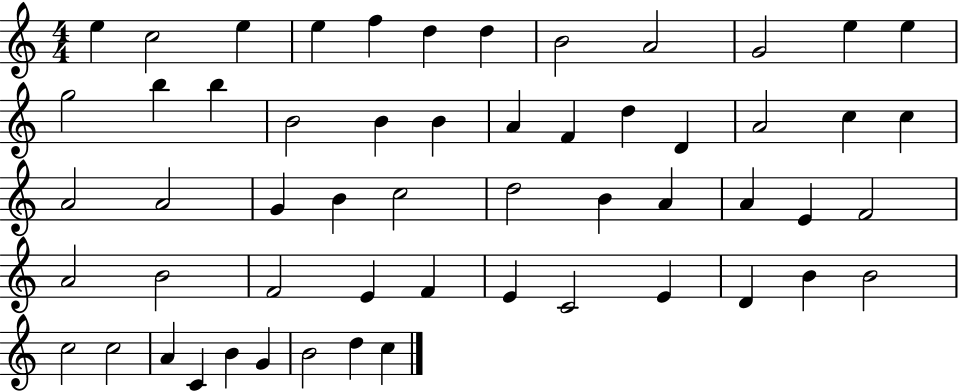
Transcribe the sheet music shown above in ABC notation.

X:1
T:
M:4/4
L:1/8
K:C
e2 c4 e2 | e2 f2 d2 d2 | B4 A4 | G4 e2 e2 |
g4 b2 b2 | B4 B2 B2 | A2 F2 d2 D2 | A4 c2 c2 |
A4 A4 | G2 B2 c4 | d4 B2 A2 | A2 E2 F4 |
A4 B4 | F4 E2 F2 | E2 C4 E2 | D2 B2 B4 |
c4 c4 | A2 C2 B2 G2 | B4 d2 c2 |]